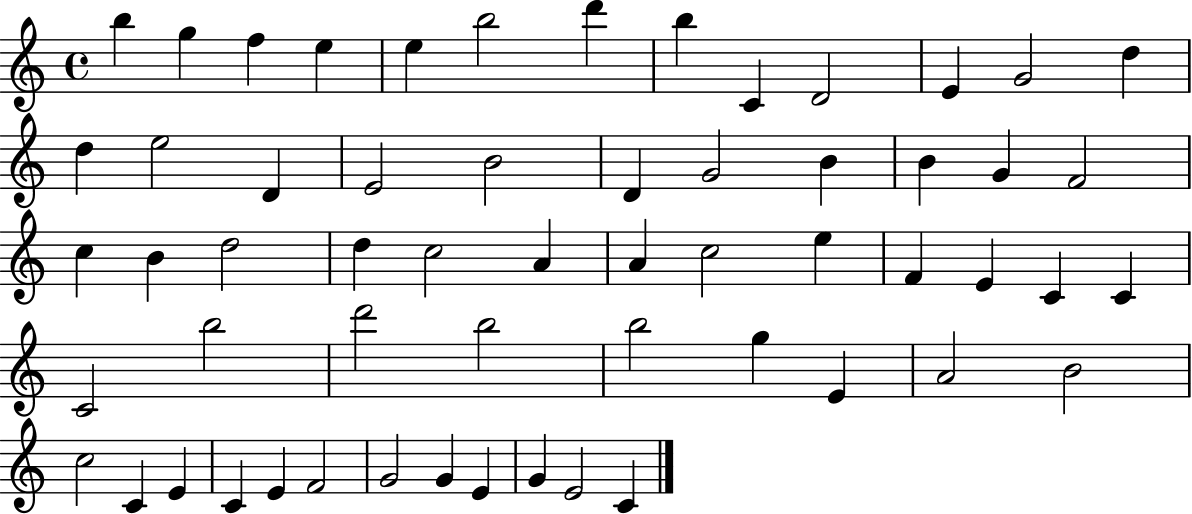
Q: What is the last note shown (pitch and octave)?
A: C4